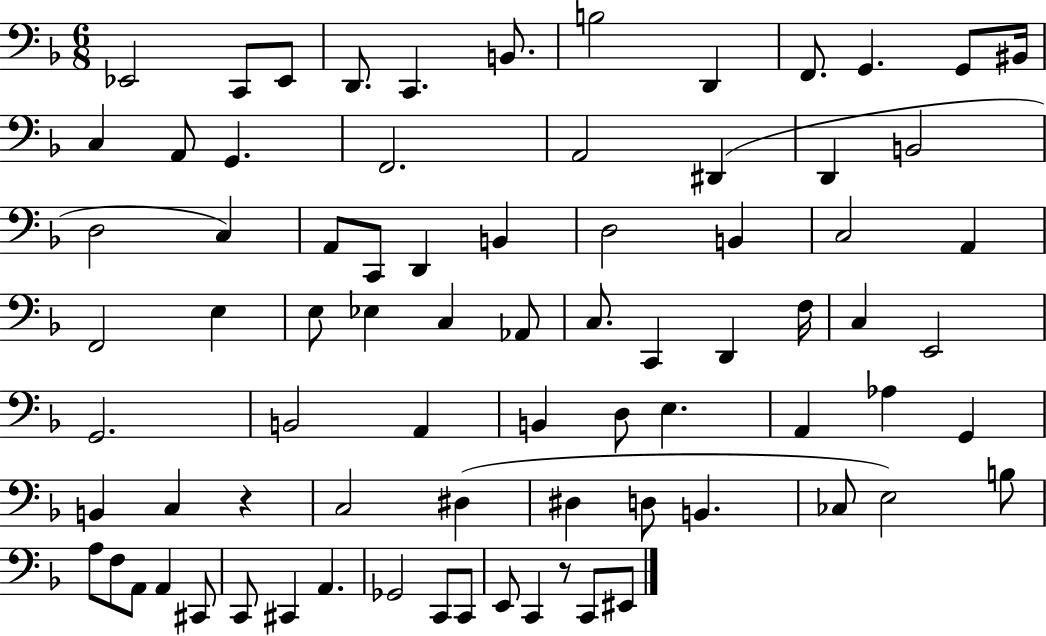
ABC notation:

X:1
T:
M:6/8
L:1/8
K:F clef=bass
_E,,4 C,, _E,, | D,,3/2 C,,3 =B,,3/2 | =B,4 D,,2 | F,,3/2 G,,3 G,, ^B,,/2 |
C,2 A,, G,,3 | F,,6 | A,,4 (^D,,2 | D,,2 =B,,4 |
D,4 C,2) | A,, C,, D,,2 =B,,2 | D,4 =B,,2 | C,4 A,,2 |
F,,4 E,2 | E, _E,2 C,2 _A,, | C,3/2 C,,2 D,,2 F,/2 | C,2 E,,4 |
G,,6 | =B,,4 A,,2 | =B,,2 D, E,3 | A,,2 _A,2 G,,2 |
=B,,2 C,2 z2 | C,4 (^D,2 | ^D,2 =D, =B,,3 | _C, E,4) =B, |
A, F, A,, A,,2 ^C,, | C,, ^C,,2 A,,3 | _G,,4 C,, C,, | E,, C,,2 z C,, ^E,, |]